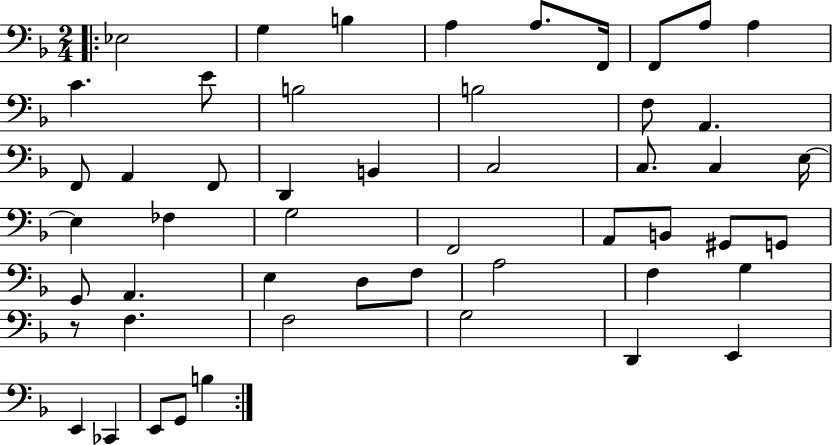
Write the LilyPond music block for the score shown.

{
  \clef bass
  \numericTimeSignature
  \time 2/4
  \key f \major
  \repeat volta 2 { \bar ".|:" ees2 | g4 b4 | a4 a8. f,16 | f,8 a8 a4 | \break c'4. e'8 | b2 | b2 | f8 a,4. | \break f,8 a,4 f,8 | d,4 b,4 | c2 | c8. c4 e16~ | \break e4 fes4 | g2 | f,2 | a,8 b,8 gis,8 g,8 | \break g,8 a,4. | e4 d8 f8 | a2 | f4 g4 | \break r8 f4. | f2 | g2 | d,4 e,4 | \break e,4 ces,4 | e,8 g,8 b4 | }
}